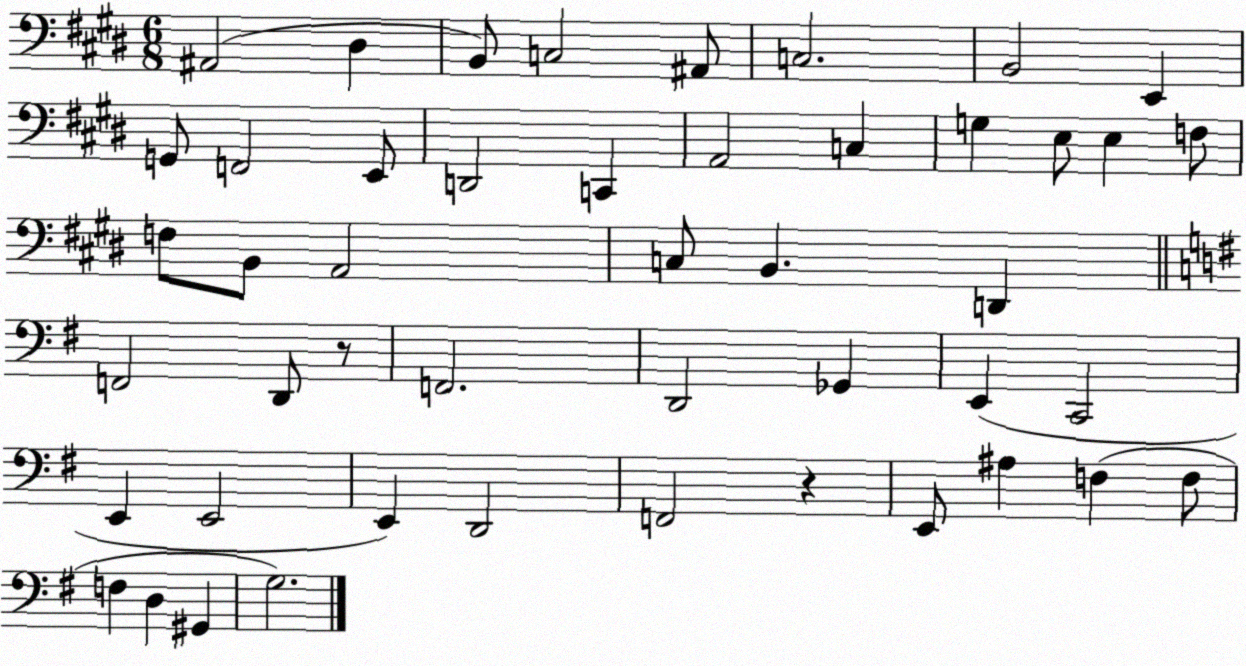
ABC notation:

X:1
T:
M:6/8
L:1/8
K:E clef=bass
(^A,,4 D,2 | B,,) =C,4 ^A,, | =C,6 | B,,4 E,,2 |
=G,, =F,,4 E,, | =D,,4 =C,,2 | A,,4 =C,2 | =G,2 E, E,2 =F, |
=F, B,, A,,4 | =C, B,,3 =D,,2 ||
K:Em clef=bass
=F,,4 D,, z | =F,,6 | D,,4 _G,,2 | (E,,2 C,,4 |
E,,2 E,,4 | E,,2) D,,4 | =F,,4 z2 | E,, ^A,2 (=F,2 =F, |
=F,2 D,2 ^G,,2 | G,6) |]